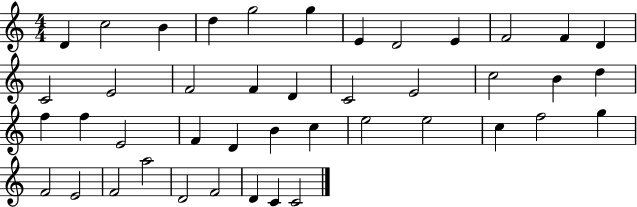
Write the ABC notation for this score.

X:1
T:
M:4/4
L:1/8
K:C
D2 c4 B2 | d2 g4 g2 | E2 D4 E2 | F4 F2 D2 |
C4 E4 | F4 F2 D2 | C4 E4 | c4 B2 d2 |
f2 f2 E4 | F2 D2 B2 c2 | e4 e4 | c2 f4 g2 |
F4 E4 | F4 a4 | D4 F4 | D2 C2 C4 |]